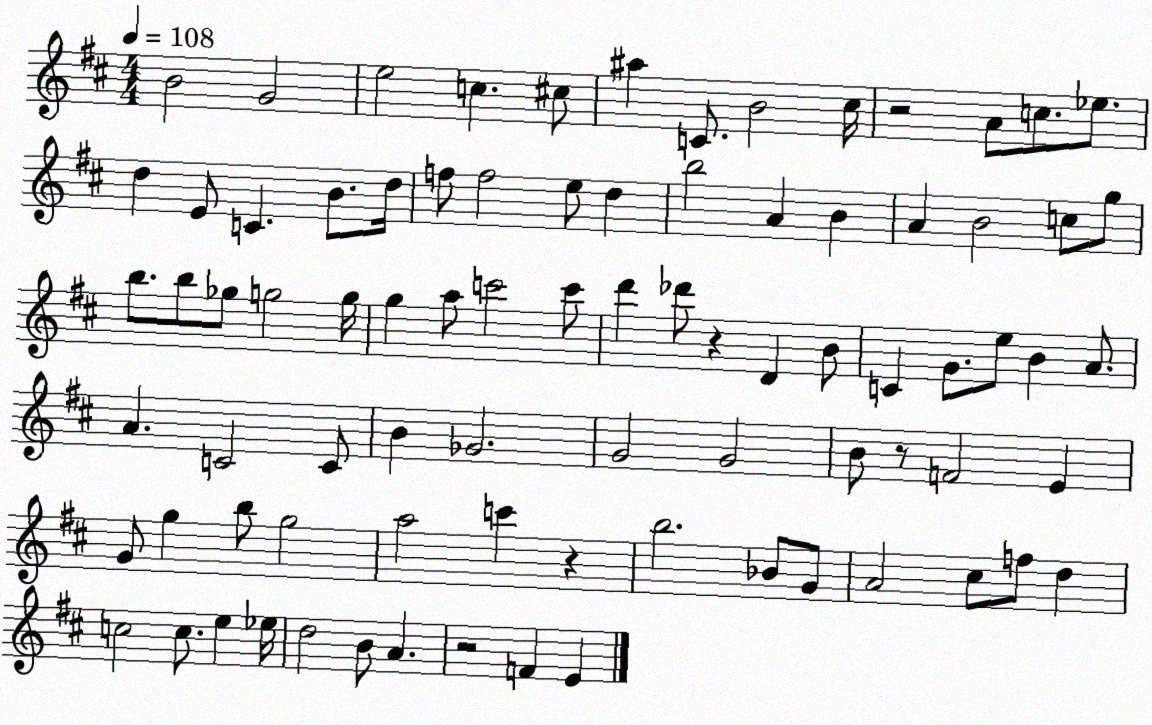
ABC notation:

X:1
T:
M:4/4
L:1/8
Q:1/4=108
K:D
B4 G4 | e4 =c3 ^c | ^a2 =C3/2 B4 ^c/2 | z4 A =c3/2 _e3/2 |
d2 E =C3 B3/2 d/2 | =f =f4 e d2 | b4 A2 B2 | A2 B4 =c g |
b3/2 b _g =g4 =g/2 | g2 a =c'4 =c' | d'2 _d' z2 =D2 B | =C2 G3/2 e B2 A3/2 |
A3 =C4 =C | B2 _G6 | G4 G4 | B z =F4 E2 |
G g2 b g4 | a4 =c'2 z2 | b6 _B G | A4 c =f d2 |
=c4 =c3/2 e2 _e/2 | d4 B A3 | z4 =F2 E2 |]